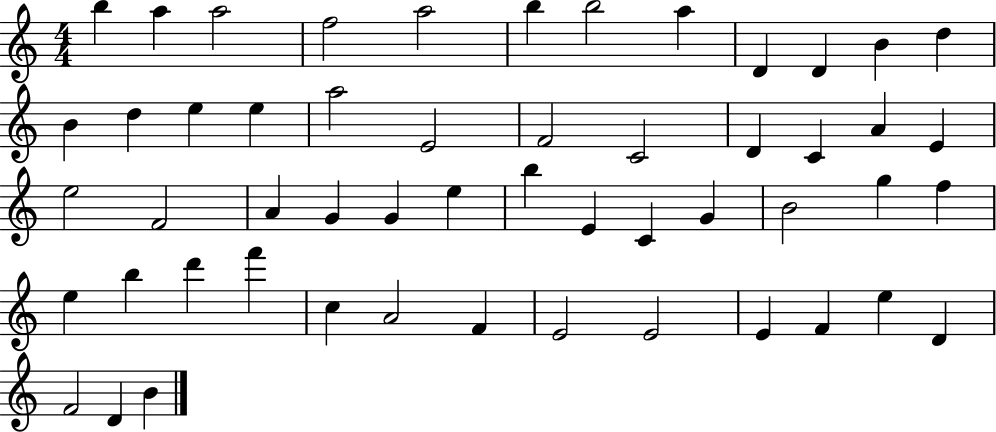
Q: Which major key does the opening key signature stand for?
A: C major